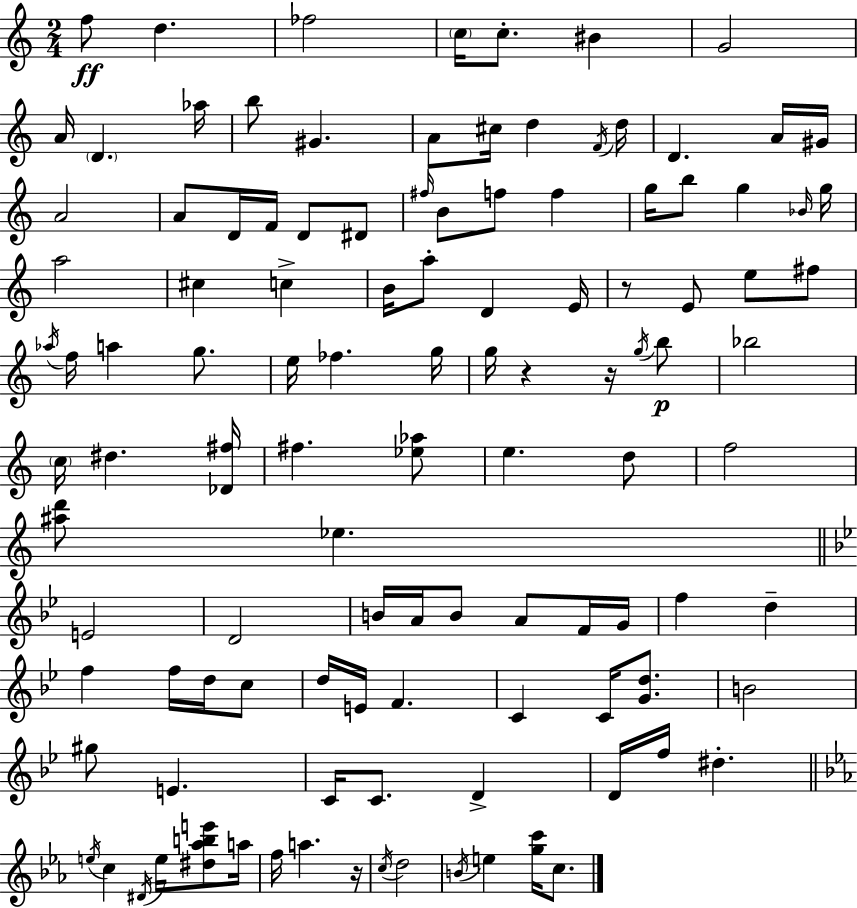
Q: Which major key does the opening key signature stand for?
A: C major